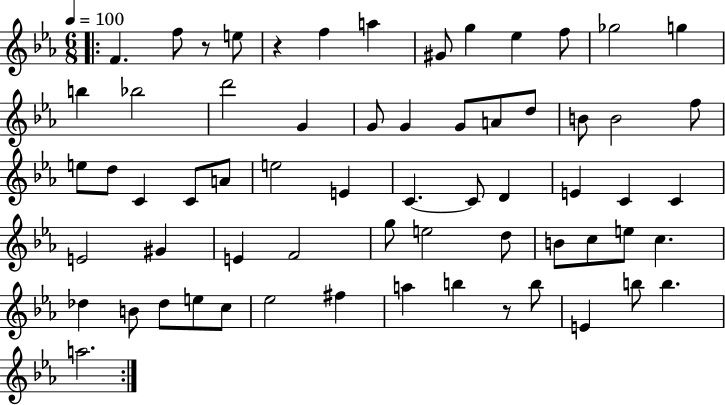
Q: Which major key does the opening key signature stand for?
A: Eb major